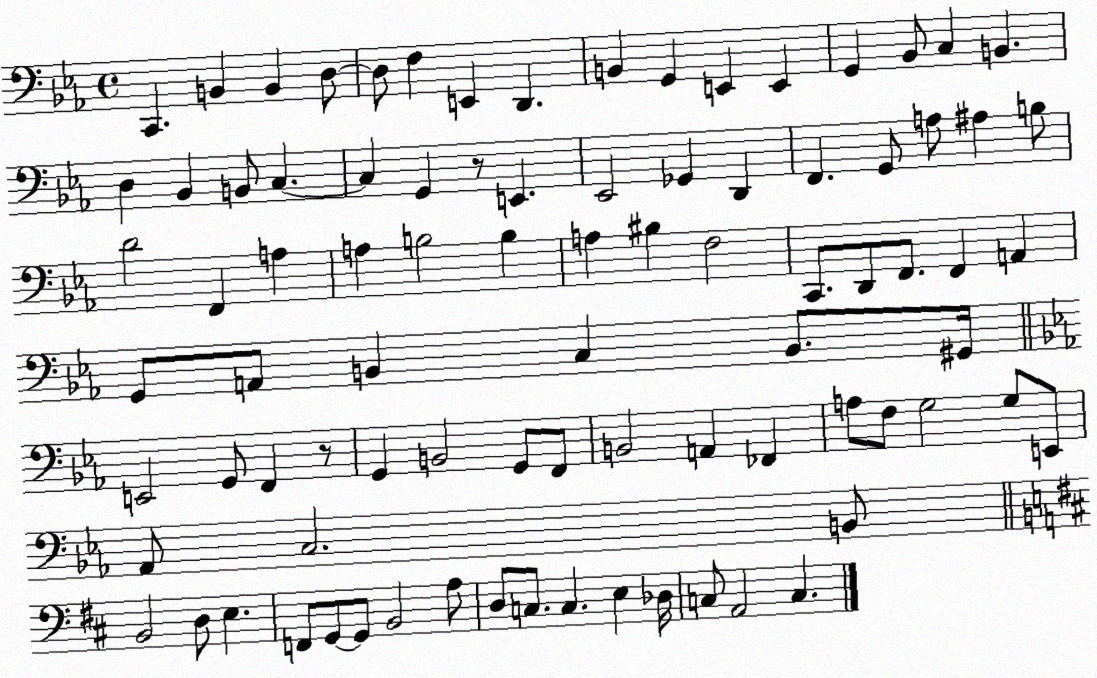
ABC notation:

X:1
T:
M:C
L:1/8
K:Eb clef=bass
C,,3 =B,,2 =B,,2 D,- | D, F,2 =E,,2 D,,3 | =B,,2 G,,2 =E,,2 =E,,2 | G,,2 B,, C,2 =B,,3 |
D,2 B,,2 =B,, C,3- | C,2 G,,2 z =E,,3 | E,,4 _G,,2 D,,2 | F,,3 G,, =A, ^A,2 =B, |
D4 F,,2 =A,2 | =A,2 =B,4 =B,2 | =A,2 ^B,2 F,4 | C,,3/2 D,, F,,3/2 F,,2 =A,,2 |
G,, =A,, =B,,2 C,2 =B,,3/2 ^G,,/2 ||
K:Eb clef=bass
=E,,4 G,, F,,2 z | G,,2 =B,,4 G,, F,, | =B,,4 =A,,2 _F,,2 | =A, F, G,4 G, =E,, |
A,, C,6 =B,, ||
K:Bm clef=bass
B,,4 D, E,3 | =F,, G,,- G,, B,,4 A, | D, =C,3/2 =C,3 E,2 _D,/2 | =C, A,,4 =C,3 |]